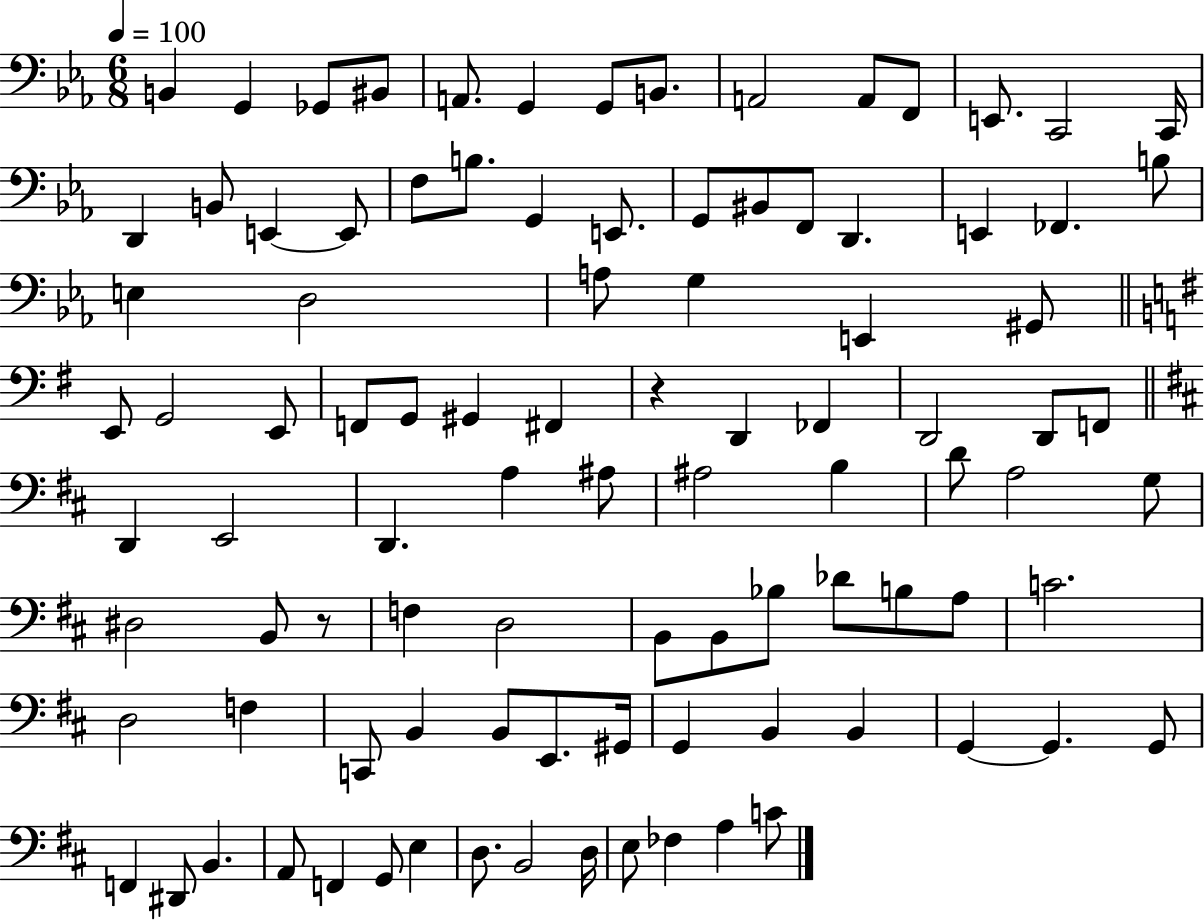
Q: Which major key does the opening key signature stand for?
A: Eb major